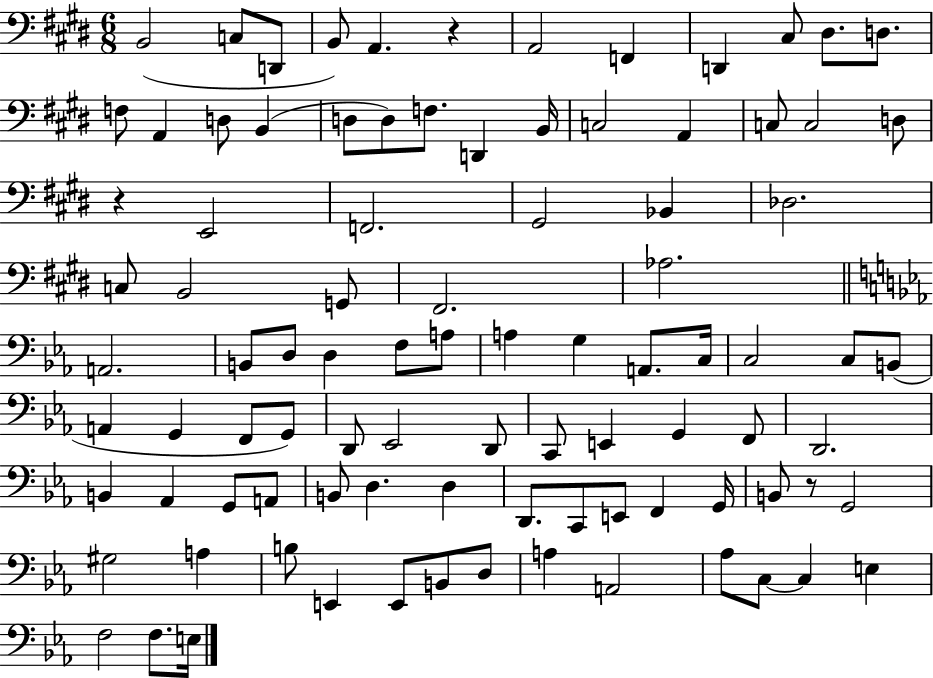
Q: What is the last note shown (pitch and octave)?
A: E3